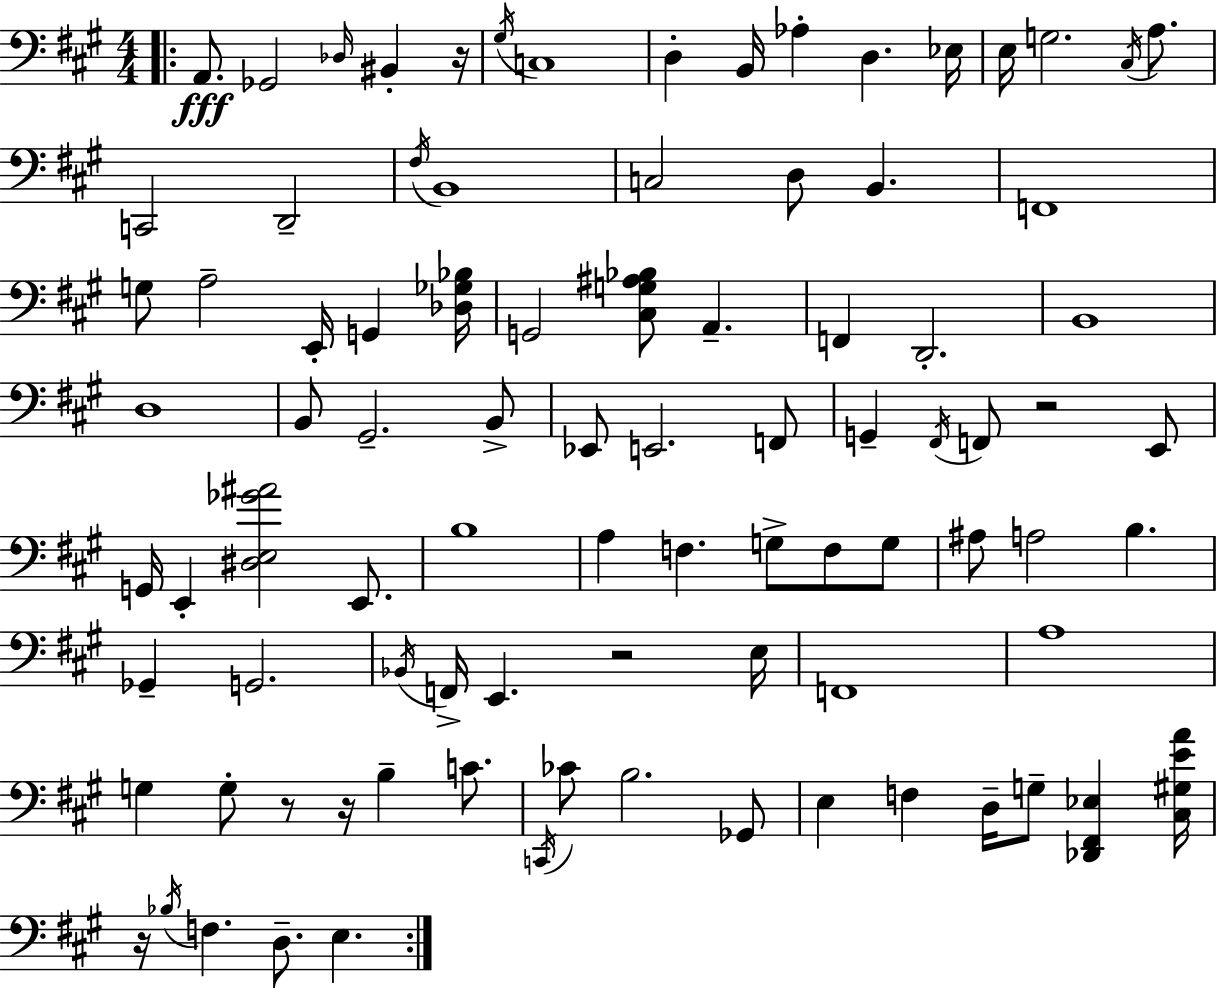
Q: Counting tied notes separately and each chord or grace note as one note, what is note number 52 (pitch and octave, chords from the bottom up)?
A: F3